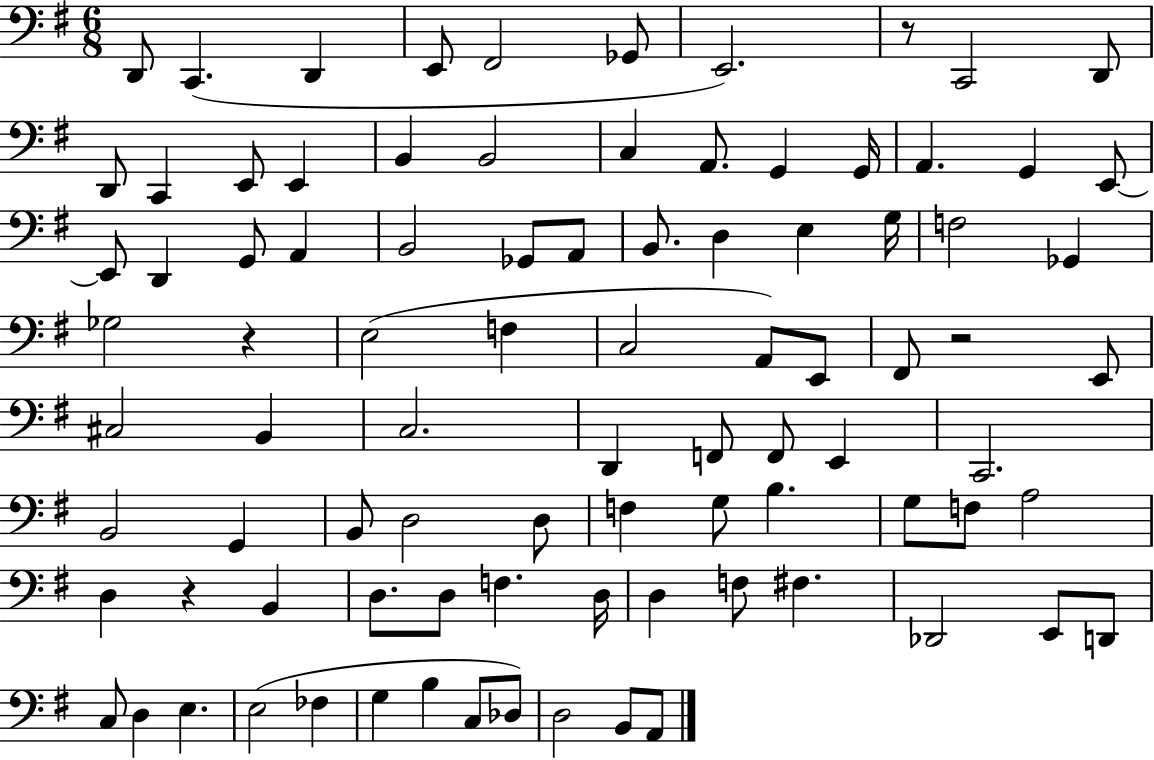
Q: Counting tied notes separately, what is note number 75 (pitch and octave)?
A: C3